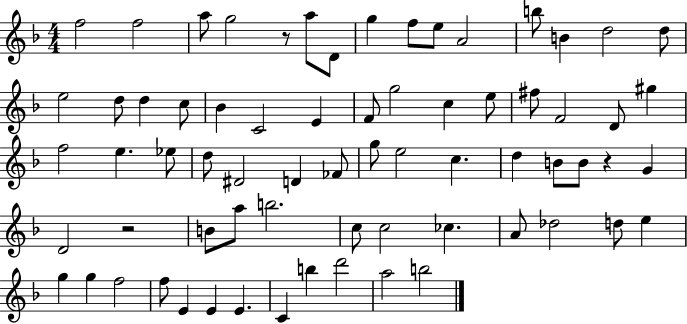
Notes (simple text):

F5/h F5/h A5/e G5/h R/e A5/e D4/e G5/q F5/e E5/e A4/h B5/e B4/q D5/h D5/e E5/h D5/e D5/q C5/e Bb4/q C4/h E4/q F4/e G5/h C5/q E5/e F#5/e F4/h D4/e G#5/q F5/h E5/q. Eb5/e D5/e D#4/h D4/q Fb4/e G5/e E5/h C5/q. D5/q B4/e B4/e R/q G4/q D4/h R/h B4/e A5/e B5/h. C5/e C5/h Cb5/q. A4/e Db5/h D5/e E5/q G5/q G5/q F5/h F5/e E4/q E4/q E4/q. C4/q B5/q D6/h A5/h B5/h